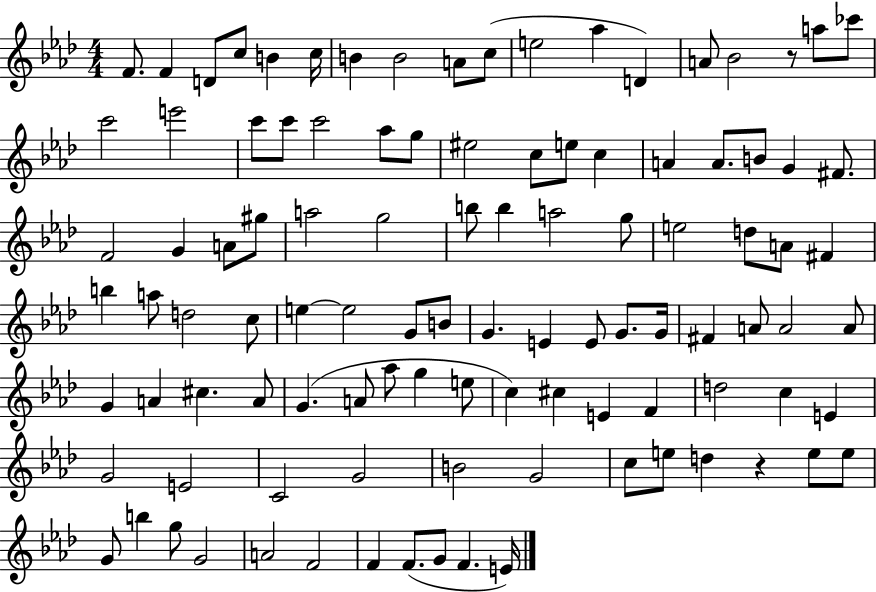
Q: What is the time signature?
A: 4/4